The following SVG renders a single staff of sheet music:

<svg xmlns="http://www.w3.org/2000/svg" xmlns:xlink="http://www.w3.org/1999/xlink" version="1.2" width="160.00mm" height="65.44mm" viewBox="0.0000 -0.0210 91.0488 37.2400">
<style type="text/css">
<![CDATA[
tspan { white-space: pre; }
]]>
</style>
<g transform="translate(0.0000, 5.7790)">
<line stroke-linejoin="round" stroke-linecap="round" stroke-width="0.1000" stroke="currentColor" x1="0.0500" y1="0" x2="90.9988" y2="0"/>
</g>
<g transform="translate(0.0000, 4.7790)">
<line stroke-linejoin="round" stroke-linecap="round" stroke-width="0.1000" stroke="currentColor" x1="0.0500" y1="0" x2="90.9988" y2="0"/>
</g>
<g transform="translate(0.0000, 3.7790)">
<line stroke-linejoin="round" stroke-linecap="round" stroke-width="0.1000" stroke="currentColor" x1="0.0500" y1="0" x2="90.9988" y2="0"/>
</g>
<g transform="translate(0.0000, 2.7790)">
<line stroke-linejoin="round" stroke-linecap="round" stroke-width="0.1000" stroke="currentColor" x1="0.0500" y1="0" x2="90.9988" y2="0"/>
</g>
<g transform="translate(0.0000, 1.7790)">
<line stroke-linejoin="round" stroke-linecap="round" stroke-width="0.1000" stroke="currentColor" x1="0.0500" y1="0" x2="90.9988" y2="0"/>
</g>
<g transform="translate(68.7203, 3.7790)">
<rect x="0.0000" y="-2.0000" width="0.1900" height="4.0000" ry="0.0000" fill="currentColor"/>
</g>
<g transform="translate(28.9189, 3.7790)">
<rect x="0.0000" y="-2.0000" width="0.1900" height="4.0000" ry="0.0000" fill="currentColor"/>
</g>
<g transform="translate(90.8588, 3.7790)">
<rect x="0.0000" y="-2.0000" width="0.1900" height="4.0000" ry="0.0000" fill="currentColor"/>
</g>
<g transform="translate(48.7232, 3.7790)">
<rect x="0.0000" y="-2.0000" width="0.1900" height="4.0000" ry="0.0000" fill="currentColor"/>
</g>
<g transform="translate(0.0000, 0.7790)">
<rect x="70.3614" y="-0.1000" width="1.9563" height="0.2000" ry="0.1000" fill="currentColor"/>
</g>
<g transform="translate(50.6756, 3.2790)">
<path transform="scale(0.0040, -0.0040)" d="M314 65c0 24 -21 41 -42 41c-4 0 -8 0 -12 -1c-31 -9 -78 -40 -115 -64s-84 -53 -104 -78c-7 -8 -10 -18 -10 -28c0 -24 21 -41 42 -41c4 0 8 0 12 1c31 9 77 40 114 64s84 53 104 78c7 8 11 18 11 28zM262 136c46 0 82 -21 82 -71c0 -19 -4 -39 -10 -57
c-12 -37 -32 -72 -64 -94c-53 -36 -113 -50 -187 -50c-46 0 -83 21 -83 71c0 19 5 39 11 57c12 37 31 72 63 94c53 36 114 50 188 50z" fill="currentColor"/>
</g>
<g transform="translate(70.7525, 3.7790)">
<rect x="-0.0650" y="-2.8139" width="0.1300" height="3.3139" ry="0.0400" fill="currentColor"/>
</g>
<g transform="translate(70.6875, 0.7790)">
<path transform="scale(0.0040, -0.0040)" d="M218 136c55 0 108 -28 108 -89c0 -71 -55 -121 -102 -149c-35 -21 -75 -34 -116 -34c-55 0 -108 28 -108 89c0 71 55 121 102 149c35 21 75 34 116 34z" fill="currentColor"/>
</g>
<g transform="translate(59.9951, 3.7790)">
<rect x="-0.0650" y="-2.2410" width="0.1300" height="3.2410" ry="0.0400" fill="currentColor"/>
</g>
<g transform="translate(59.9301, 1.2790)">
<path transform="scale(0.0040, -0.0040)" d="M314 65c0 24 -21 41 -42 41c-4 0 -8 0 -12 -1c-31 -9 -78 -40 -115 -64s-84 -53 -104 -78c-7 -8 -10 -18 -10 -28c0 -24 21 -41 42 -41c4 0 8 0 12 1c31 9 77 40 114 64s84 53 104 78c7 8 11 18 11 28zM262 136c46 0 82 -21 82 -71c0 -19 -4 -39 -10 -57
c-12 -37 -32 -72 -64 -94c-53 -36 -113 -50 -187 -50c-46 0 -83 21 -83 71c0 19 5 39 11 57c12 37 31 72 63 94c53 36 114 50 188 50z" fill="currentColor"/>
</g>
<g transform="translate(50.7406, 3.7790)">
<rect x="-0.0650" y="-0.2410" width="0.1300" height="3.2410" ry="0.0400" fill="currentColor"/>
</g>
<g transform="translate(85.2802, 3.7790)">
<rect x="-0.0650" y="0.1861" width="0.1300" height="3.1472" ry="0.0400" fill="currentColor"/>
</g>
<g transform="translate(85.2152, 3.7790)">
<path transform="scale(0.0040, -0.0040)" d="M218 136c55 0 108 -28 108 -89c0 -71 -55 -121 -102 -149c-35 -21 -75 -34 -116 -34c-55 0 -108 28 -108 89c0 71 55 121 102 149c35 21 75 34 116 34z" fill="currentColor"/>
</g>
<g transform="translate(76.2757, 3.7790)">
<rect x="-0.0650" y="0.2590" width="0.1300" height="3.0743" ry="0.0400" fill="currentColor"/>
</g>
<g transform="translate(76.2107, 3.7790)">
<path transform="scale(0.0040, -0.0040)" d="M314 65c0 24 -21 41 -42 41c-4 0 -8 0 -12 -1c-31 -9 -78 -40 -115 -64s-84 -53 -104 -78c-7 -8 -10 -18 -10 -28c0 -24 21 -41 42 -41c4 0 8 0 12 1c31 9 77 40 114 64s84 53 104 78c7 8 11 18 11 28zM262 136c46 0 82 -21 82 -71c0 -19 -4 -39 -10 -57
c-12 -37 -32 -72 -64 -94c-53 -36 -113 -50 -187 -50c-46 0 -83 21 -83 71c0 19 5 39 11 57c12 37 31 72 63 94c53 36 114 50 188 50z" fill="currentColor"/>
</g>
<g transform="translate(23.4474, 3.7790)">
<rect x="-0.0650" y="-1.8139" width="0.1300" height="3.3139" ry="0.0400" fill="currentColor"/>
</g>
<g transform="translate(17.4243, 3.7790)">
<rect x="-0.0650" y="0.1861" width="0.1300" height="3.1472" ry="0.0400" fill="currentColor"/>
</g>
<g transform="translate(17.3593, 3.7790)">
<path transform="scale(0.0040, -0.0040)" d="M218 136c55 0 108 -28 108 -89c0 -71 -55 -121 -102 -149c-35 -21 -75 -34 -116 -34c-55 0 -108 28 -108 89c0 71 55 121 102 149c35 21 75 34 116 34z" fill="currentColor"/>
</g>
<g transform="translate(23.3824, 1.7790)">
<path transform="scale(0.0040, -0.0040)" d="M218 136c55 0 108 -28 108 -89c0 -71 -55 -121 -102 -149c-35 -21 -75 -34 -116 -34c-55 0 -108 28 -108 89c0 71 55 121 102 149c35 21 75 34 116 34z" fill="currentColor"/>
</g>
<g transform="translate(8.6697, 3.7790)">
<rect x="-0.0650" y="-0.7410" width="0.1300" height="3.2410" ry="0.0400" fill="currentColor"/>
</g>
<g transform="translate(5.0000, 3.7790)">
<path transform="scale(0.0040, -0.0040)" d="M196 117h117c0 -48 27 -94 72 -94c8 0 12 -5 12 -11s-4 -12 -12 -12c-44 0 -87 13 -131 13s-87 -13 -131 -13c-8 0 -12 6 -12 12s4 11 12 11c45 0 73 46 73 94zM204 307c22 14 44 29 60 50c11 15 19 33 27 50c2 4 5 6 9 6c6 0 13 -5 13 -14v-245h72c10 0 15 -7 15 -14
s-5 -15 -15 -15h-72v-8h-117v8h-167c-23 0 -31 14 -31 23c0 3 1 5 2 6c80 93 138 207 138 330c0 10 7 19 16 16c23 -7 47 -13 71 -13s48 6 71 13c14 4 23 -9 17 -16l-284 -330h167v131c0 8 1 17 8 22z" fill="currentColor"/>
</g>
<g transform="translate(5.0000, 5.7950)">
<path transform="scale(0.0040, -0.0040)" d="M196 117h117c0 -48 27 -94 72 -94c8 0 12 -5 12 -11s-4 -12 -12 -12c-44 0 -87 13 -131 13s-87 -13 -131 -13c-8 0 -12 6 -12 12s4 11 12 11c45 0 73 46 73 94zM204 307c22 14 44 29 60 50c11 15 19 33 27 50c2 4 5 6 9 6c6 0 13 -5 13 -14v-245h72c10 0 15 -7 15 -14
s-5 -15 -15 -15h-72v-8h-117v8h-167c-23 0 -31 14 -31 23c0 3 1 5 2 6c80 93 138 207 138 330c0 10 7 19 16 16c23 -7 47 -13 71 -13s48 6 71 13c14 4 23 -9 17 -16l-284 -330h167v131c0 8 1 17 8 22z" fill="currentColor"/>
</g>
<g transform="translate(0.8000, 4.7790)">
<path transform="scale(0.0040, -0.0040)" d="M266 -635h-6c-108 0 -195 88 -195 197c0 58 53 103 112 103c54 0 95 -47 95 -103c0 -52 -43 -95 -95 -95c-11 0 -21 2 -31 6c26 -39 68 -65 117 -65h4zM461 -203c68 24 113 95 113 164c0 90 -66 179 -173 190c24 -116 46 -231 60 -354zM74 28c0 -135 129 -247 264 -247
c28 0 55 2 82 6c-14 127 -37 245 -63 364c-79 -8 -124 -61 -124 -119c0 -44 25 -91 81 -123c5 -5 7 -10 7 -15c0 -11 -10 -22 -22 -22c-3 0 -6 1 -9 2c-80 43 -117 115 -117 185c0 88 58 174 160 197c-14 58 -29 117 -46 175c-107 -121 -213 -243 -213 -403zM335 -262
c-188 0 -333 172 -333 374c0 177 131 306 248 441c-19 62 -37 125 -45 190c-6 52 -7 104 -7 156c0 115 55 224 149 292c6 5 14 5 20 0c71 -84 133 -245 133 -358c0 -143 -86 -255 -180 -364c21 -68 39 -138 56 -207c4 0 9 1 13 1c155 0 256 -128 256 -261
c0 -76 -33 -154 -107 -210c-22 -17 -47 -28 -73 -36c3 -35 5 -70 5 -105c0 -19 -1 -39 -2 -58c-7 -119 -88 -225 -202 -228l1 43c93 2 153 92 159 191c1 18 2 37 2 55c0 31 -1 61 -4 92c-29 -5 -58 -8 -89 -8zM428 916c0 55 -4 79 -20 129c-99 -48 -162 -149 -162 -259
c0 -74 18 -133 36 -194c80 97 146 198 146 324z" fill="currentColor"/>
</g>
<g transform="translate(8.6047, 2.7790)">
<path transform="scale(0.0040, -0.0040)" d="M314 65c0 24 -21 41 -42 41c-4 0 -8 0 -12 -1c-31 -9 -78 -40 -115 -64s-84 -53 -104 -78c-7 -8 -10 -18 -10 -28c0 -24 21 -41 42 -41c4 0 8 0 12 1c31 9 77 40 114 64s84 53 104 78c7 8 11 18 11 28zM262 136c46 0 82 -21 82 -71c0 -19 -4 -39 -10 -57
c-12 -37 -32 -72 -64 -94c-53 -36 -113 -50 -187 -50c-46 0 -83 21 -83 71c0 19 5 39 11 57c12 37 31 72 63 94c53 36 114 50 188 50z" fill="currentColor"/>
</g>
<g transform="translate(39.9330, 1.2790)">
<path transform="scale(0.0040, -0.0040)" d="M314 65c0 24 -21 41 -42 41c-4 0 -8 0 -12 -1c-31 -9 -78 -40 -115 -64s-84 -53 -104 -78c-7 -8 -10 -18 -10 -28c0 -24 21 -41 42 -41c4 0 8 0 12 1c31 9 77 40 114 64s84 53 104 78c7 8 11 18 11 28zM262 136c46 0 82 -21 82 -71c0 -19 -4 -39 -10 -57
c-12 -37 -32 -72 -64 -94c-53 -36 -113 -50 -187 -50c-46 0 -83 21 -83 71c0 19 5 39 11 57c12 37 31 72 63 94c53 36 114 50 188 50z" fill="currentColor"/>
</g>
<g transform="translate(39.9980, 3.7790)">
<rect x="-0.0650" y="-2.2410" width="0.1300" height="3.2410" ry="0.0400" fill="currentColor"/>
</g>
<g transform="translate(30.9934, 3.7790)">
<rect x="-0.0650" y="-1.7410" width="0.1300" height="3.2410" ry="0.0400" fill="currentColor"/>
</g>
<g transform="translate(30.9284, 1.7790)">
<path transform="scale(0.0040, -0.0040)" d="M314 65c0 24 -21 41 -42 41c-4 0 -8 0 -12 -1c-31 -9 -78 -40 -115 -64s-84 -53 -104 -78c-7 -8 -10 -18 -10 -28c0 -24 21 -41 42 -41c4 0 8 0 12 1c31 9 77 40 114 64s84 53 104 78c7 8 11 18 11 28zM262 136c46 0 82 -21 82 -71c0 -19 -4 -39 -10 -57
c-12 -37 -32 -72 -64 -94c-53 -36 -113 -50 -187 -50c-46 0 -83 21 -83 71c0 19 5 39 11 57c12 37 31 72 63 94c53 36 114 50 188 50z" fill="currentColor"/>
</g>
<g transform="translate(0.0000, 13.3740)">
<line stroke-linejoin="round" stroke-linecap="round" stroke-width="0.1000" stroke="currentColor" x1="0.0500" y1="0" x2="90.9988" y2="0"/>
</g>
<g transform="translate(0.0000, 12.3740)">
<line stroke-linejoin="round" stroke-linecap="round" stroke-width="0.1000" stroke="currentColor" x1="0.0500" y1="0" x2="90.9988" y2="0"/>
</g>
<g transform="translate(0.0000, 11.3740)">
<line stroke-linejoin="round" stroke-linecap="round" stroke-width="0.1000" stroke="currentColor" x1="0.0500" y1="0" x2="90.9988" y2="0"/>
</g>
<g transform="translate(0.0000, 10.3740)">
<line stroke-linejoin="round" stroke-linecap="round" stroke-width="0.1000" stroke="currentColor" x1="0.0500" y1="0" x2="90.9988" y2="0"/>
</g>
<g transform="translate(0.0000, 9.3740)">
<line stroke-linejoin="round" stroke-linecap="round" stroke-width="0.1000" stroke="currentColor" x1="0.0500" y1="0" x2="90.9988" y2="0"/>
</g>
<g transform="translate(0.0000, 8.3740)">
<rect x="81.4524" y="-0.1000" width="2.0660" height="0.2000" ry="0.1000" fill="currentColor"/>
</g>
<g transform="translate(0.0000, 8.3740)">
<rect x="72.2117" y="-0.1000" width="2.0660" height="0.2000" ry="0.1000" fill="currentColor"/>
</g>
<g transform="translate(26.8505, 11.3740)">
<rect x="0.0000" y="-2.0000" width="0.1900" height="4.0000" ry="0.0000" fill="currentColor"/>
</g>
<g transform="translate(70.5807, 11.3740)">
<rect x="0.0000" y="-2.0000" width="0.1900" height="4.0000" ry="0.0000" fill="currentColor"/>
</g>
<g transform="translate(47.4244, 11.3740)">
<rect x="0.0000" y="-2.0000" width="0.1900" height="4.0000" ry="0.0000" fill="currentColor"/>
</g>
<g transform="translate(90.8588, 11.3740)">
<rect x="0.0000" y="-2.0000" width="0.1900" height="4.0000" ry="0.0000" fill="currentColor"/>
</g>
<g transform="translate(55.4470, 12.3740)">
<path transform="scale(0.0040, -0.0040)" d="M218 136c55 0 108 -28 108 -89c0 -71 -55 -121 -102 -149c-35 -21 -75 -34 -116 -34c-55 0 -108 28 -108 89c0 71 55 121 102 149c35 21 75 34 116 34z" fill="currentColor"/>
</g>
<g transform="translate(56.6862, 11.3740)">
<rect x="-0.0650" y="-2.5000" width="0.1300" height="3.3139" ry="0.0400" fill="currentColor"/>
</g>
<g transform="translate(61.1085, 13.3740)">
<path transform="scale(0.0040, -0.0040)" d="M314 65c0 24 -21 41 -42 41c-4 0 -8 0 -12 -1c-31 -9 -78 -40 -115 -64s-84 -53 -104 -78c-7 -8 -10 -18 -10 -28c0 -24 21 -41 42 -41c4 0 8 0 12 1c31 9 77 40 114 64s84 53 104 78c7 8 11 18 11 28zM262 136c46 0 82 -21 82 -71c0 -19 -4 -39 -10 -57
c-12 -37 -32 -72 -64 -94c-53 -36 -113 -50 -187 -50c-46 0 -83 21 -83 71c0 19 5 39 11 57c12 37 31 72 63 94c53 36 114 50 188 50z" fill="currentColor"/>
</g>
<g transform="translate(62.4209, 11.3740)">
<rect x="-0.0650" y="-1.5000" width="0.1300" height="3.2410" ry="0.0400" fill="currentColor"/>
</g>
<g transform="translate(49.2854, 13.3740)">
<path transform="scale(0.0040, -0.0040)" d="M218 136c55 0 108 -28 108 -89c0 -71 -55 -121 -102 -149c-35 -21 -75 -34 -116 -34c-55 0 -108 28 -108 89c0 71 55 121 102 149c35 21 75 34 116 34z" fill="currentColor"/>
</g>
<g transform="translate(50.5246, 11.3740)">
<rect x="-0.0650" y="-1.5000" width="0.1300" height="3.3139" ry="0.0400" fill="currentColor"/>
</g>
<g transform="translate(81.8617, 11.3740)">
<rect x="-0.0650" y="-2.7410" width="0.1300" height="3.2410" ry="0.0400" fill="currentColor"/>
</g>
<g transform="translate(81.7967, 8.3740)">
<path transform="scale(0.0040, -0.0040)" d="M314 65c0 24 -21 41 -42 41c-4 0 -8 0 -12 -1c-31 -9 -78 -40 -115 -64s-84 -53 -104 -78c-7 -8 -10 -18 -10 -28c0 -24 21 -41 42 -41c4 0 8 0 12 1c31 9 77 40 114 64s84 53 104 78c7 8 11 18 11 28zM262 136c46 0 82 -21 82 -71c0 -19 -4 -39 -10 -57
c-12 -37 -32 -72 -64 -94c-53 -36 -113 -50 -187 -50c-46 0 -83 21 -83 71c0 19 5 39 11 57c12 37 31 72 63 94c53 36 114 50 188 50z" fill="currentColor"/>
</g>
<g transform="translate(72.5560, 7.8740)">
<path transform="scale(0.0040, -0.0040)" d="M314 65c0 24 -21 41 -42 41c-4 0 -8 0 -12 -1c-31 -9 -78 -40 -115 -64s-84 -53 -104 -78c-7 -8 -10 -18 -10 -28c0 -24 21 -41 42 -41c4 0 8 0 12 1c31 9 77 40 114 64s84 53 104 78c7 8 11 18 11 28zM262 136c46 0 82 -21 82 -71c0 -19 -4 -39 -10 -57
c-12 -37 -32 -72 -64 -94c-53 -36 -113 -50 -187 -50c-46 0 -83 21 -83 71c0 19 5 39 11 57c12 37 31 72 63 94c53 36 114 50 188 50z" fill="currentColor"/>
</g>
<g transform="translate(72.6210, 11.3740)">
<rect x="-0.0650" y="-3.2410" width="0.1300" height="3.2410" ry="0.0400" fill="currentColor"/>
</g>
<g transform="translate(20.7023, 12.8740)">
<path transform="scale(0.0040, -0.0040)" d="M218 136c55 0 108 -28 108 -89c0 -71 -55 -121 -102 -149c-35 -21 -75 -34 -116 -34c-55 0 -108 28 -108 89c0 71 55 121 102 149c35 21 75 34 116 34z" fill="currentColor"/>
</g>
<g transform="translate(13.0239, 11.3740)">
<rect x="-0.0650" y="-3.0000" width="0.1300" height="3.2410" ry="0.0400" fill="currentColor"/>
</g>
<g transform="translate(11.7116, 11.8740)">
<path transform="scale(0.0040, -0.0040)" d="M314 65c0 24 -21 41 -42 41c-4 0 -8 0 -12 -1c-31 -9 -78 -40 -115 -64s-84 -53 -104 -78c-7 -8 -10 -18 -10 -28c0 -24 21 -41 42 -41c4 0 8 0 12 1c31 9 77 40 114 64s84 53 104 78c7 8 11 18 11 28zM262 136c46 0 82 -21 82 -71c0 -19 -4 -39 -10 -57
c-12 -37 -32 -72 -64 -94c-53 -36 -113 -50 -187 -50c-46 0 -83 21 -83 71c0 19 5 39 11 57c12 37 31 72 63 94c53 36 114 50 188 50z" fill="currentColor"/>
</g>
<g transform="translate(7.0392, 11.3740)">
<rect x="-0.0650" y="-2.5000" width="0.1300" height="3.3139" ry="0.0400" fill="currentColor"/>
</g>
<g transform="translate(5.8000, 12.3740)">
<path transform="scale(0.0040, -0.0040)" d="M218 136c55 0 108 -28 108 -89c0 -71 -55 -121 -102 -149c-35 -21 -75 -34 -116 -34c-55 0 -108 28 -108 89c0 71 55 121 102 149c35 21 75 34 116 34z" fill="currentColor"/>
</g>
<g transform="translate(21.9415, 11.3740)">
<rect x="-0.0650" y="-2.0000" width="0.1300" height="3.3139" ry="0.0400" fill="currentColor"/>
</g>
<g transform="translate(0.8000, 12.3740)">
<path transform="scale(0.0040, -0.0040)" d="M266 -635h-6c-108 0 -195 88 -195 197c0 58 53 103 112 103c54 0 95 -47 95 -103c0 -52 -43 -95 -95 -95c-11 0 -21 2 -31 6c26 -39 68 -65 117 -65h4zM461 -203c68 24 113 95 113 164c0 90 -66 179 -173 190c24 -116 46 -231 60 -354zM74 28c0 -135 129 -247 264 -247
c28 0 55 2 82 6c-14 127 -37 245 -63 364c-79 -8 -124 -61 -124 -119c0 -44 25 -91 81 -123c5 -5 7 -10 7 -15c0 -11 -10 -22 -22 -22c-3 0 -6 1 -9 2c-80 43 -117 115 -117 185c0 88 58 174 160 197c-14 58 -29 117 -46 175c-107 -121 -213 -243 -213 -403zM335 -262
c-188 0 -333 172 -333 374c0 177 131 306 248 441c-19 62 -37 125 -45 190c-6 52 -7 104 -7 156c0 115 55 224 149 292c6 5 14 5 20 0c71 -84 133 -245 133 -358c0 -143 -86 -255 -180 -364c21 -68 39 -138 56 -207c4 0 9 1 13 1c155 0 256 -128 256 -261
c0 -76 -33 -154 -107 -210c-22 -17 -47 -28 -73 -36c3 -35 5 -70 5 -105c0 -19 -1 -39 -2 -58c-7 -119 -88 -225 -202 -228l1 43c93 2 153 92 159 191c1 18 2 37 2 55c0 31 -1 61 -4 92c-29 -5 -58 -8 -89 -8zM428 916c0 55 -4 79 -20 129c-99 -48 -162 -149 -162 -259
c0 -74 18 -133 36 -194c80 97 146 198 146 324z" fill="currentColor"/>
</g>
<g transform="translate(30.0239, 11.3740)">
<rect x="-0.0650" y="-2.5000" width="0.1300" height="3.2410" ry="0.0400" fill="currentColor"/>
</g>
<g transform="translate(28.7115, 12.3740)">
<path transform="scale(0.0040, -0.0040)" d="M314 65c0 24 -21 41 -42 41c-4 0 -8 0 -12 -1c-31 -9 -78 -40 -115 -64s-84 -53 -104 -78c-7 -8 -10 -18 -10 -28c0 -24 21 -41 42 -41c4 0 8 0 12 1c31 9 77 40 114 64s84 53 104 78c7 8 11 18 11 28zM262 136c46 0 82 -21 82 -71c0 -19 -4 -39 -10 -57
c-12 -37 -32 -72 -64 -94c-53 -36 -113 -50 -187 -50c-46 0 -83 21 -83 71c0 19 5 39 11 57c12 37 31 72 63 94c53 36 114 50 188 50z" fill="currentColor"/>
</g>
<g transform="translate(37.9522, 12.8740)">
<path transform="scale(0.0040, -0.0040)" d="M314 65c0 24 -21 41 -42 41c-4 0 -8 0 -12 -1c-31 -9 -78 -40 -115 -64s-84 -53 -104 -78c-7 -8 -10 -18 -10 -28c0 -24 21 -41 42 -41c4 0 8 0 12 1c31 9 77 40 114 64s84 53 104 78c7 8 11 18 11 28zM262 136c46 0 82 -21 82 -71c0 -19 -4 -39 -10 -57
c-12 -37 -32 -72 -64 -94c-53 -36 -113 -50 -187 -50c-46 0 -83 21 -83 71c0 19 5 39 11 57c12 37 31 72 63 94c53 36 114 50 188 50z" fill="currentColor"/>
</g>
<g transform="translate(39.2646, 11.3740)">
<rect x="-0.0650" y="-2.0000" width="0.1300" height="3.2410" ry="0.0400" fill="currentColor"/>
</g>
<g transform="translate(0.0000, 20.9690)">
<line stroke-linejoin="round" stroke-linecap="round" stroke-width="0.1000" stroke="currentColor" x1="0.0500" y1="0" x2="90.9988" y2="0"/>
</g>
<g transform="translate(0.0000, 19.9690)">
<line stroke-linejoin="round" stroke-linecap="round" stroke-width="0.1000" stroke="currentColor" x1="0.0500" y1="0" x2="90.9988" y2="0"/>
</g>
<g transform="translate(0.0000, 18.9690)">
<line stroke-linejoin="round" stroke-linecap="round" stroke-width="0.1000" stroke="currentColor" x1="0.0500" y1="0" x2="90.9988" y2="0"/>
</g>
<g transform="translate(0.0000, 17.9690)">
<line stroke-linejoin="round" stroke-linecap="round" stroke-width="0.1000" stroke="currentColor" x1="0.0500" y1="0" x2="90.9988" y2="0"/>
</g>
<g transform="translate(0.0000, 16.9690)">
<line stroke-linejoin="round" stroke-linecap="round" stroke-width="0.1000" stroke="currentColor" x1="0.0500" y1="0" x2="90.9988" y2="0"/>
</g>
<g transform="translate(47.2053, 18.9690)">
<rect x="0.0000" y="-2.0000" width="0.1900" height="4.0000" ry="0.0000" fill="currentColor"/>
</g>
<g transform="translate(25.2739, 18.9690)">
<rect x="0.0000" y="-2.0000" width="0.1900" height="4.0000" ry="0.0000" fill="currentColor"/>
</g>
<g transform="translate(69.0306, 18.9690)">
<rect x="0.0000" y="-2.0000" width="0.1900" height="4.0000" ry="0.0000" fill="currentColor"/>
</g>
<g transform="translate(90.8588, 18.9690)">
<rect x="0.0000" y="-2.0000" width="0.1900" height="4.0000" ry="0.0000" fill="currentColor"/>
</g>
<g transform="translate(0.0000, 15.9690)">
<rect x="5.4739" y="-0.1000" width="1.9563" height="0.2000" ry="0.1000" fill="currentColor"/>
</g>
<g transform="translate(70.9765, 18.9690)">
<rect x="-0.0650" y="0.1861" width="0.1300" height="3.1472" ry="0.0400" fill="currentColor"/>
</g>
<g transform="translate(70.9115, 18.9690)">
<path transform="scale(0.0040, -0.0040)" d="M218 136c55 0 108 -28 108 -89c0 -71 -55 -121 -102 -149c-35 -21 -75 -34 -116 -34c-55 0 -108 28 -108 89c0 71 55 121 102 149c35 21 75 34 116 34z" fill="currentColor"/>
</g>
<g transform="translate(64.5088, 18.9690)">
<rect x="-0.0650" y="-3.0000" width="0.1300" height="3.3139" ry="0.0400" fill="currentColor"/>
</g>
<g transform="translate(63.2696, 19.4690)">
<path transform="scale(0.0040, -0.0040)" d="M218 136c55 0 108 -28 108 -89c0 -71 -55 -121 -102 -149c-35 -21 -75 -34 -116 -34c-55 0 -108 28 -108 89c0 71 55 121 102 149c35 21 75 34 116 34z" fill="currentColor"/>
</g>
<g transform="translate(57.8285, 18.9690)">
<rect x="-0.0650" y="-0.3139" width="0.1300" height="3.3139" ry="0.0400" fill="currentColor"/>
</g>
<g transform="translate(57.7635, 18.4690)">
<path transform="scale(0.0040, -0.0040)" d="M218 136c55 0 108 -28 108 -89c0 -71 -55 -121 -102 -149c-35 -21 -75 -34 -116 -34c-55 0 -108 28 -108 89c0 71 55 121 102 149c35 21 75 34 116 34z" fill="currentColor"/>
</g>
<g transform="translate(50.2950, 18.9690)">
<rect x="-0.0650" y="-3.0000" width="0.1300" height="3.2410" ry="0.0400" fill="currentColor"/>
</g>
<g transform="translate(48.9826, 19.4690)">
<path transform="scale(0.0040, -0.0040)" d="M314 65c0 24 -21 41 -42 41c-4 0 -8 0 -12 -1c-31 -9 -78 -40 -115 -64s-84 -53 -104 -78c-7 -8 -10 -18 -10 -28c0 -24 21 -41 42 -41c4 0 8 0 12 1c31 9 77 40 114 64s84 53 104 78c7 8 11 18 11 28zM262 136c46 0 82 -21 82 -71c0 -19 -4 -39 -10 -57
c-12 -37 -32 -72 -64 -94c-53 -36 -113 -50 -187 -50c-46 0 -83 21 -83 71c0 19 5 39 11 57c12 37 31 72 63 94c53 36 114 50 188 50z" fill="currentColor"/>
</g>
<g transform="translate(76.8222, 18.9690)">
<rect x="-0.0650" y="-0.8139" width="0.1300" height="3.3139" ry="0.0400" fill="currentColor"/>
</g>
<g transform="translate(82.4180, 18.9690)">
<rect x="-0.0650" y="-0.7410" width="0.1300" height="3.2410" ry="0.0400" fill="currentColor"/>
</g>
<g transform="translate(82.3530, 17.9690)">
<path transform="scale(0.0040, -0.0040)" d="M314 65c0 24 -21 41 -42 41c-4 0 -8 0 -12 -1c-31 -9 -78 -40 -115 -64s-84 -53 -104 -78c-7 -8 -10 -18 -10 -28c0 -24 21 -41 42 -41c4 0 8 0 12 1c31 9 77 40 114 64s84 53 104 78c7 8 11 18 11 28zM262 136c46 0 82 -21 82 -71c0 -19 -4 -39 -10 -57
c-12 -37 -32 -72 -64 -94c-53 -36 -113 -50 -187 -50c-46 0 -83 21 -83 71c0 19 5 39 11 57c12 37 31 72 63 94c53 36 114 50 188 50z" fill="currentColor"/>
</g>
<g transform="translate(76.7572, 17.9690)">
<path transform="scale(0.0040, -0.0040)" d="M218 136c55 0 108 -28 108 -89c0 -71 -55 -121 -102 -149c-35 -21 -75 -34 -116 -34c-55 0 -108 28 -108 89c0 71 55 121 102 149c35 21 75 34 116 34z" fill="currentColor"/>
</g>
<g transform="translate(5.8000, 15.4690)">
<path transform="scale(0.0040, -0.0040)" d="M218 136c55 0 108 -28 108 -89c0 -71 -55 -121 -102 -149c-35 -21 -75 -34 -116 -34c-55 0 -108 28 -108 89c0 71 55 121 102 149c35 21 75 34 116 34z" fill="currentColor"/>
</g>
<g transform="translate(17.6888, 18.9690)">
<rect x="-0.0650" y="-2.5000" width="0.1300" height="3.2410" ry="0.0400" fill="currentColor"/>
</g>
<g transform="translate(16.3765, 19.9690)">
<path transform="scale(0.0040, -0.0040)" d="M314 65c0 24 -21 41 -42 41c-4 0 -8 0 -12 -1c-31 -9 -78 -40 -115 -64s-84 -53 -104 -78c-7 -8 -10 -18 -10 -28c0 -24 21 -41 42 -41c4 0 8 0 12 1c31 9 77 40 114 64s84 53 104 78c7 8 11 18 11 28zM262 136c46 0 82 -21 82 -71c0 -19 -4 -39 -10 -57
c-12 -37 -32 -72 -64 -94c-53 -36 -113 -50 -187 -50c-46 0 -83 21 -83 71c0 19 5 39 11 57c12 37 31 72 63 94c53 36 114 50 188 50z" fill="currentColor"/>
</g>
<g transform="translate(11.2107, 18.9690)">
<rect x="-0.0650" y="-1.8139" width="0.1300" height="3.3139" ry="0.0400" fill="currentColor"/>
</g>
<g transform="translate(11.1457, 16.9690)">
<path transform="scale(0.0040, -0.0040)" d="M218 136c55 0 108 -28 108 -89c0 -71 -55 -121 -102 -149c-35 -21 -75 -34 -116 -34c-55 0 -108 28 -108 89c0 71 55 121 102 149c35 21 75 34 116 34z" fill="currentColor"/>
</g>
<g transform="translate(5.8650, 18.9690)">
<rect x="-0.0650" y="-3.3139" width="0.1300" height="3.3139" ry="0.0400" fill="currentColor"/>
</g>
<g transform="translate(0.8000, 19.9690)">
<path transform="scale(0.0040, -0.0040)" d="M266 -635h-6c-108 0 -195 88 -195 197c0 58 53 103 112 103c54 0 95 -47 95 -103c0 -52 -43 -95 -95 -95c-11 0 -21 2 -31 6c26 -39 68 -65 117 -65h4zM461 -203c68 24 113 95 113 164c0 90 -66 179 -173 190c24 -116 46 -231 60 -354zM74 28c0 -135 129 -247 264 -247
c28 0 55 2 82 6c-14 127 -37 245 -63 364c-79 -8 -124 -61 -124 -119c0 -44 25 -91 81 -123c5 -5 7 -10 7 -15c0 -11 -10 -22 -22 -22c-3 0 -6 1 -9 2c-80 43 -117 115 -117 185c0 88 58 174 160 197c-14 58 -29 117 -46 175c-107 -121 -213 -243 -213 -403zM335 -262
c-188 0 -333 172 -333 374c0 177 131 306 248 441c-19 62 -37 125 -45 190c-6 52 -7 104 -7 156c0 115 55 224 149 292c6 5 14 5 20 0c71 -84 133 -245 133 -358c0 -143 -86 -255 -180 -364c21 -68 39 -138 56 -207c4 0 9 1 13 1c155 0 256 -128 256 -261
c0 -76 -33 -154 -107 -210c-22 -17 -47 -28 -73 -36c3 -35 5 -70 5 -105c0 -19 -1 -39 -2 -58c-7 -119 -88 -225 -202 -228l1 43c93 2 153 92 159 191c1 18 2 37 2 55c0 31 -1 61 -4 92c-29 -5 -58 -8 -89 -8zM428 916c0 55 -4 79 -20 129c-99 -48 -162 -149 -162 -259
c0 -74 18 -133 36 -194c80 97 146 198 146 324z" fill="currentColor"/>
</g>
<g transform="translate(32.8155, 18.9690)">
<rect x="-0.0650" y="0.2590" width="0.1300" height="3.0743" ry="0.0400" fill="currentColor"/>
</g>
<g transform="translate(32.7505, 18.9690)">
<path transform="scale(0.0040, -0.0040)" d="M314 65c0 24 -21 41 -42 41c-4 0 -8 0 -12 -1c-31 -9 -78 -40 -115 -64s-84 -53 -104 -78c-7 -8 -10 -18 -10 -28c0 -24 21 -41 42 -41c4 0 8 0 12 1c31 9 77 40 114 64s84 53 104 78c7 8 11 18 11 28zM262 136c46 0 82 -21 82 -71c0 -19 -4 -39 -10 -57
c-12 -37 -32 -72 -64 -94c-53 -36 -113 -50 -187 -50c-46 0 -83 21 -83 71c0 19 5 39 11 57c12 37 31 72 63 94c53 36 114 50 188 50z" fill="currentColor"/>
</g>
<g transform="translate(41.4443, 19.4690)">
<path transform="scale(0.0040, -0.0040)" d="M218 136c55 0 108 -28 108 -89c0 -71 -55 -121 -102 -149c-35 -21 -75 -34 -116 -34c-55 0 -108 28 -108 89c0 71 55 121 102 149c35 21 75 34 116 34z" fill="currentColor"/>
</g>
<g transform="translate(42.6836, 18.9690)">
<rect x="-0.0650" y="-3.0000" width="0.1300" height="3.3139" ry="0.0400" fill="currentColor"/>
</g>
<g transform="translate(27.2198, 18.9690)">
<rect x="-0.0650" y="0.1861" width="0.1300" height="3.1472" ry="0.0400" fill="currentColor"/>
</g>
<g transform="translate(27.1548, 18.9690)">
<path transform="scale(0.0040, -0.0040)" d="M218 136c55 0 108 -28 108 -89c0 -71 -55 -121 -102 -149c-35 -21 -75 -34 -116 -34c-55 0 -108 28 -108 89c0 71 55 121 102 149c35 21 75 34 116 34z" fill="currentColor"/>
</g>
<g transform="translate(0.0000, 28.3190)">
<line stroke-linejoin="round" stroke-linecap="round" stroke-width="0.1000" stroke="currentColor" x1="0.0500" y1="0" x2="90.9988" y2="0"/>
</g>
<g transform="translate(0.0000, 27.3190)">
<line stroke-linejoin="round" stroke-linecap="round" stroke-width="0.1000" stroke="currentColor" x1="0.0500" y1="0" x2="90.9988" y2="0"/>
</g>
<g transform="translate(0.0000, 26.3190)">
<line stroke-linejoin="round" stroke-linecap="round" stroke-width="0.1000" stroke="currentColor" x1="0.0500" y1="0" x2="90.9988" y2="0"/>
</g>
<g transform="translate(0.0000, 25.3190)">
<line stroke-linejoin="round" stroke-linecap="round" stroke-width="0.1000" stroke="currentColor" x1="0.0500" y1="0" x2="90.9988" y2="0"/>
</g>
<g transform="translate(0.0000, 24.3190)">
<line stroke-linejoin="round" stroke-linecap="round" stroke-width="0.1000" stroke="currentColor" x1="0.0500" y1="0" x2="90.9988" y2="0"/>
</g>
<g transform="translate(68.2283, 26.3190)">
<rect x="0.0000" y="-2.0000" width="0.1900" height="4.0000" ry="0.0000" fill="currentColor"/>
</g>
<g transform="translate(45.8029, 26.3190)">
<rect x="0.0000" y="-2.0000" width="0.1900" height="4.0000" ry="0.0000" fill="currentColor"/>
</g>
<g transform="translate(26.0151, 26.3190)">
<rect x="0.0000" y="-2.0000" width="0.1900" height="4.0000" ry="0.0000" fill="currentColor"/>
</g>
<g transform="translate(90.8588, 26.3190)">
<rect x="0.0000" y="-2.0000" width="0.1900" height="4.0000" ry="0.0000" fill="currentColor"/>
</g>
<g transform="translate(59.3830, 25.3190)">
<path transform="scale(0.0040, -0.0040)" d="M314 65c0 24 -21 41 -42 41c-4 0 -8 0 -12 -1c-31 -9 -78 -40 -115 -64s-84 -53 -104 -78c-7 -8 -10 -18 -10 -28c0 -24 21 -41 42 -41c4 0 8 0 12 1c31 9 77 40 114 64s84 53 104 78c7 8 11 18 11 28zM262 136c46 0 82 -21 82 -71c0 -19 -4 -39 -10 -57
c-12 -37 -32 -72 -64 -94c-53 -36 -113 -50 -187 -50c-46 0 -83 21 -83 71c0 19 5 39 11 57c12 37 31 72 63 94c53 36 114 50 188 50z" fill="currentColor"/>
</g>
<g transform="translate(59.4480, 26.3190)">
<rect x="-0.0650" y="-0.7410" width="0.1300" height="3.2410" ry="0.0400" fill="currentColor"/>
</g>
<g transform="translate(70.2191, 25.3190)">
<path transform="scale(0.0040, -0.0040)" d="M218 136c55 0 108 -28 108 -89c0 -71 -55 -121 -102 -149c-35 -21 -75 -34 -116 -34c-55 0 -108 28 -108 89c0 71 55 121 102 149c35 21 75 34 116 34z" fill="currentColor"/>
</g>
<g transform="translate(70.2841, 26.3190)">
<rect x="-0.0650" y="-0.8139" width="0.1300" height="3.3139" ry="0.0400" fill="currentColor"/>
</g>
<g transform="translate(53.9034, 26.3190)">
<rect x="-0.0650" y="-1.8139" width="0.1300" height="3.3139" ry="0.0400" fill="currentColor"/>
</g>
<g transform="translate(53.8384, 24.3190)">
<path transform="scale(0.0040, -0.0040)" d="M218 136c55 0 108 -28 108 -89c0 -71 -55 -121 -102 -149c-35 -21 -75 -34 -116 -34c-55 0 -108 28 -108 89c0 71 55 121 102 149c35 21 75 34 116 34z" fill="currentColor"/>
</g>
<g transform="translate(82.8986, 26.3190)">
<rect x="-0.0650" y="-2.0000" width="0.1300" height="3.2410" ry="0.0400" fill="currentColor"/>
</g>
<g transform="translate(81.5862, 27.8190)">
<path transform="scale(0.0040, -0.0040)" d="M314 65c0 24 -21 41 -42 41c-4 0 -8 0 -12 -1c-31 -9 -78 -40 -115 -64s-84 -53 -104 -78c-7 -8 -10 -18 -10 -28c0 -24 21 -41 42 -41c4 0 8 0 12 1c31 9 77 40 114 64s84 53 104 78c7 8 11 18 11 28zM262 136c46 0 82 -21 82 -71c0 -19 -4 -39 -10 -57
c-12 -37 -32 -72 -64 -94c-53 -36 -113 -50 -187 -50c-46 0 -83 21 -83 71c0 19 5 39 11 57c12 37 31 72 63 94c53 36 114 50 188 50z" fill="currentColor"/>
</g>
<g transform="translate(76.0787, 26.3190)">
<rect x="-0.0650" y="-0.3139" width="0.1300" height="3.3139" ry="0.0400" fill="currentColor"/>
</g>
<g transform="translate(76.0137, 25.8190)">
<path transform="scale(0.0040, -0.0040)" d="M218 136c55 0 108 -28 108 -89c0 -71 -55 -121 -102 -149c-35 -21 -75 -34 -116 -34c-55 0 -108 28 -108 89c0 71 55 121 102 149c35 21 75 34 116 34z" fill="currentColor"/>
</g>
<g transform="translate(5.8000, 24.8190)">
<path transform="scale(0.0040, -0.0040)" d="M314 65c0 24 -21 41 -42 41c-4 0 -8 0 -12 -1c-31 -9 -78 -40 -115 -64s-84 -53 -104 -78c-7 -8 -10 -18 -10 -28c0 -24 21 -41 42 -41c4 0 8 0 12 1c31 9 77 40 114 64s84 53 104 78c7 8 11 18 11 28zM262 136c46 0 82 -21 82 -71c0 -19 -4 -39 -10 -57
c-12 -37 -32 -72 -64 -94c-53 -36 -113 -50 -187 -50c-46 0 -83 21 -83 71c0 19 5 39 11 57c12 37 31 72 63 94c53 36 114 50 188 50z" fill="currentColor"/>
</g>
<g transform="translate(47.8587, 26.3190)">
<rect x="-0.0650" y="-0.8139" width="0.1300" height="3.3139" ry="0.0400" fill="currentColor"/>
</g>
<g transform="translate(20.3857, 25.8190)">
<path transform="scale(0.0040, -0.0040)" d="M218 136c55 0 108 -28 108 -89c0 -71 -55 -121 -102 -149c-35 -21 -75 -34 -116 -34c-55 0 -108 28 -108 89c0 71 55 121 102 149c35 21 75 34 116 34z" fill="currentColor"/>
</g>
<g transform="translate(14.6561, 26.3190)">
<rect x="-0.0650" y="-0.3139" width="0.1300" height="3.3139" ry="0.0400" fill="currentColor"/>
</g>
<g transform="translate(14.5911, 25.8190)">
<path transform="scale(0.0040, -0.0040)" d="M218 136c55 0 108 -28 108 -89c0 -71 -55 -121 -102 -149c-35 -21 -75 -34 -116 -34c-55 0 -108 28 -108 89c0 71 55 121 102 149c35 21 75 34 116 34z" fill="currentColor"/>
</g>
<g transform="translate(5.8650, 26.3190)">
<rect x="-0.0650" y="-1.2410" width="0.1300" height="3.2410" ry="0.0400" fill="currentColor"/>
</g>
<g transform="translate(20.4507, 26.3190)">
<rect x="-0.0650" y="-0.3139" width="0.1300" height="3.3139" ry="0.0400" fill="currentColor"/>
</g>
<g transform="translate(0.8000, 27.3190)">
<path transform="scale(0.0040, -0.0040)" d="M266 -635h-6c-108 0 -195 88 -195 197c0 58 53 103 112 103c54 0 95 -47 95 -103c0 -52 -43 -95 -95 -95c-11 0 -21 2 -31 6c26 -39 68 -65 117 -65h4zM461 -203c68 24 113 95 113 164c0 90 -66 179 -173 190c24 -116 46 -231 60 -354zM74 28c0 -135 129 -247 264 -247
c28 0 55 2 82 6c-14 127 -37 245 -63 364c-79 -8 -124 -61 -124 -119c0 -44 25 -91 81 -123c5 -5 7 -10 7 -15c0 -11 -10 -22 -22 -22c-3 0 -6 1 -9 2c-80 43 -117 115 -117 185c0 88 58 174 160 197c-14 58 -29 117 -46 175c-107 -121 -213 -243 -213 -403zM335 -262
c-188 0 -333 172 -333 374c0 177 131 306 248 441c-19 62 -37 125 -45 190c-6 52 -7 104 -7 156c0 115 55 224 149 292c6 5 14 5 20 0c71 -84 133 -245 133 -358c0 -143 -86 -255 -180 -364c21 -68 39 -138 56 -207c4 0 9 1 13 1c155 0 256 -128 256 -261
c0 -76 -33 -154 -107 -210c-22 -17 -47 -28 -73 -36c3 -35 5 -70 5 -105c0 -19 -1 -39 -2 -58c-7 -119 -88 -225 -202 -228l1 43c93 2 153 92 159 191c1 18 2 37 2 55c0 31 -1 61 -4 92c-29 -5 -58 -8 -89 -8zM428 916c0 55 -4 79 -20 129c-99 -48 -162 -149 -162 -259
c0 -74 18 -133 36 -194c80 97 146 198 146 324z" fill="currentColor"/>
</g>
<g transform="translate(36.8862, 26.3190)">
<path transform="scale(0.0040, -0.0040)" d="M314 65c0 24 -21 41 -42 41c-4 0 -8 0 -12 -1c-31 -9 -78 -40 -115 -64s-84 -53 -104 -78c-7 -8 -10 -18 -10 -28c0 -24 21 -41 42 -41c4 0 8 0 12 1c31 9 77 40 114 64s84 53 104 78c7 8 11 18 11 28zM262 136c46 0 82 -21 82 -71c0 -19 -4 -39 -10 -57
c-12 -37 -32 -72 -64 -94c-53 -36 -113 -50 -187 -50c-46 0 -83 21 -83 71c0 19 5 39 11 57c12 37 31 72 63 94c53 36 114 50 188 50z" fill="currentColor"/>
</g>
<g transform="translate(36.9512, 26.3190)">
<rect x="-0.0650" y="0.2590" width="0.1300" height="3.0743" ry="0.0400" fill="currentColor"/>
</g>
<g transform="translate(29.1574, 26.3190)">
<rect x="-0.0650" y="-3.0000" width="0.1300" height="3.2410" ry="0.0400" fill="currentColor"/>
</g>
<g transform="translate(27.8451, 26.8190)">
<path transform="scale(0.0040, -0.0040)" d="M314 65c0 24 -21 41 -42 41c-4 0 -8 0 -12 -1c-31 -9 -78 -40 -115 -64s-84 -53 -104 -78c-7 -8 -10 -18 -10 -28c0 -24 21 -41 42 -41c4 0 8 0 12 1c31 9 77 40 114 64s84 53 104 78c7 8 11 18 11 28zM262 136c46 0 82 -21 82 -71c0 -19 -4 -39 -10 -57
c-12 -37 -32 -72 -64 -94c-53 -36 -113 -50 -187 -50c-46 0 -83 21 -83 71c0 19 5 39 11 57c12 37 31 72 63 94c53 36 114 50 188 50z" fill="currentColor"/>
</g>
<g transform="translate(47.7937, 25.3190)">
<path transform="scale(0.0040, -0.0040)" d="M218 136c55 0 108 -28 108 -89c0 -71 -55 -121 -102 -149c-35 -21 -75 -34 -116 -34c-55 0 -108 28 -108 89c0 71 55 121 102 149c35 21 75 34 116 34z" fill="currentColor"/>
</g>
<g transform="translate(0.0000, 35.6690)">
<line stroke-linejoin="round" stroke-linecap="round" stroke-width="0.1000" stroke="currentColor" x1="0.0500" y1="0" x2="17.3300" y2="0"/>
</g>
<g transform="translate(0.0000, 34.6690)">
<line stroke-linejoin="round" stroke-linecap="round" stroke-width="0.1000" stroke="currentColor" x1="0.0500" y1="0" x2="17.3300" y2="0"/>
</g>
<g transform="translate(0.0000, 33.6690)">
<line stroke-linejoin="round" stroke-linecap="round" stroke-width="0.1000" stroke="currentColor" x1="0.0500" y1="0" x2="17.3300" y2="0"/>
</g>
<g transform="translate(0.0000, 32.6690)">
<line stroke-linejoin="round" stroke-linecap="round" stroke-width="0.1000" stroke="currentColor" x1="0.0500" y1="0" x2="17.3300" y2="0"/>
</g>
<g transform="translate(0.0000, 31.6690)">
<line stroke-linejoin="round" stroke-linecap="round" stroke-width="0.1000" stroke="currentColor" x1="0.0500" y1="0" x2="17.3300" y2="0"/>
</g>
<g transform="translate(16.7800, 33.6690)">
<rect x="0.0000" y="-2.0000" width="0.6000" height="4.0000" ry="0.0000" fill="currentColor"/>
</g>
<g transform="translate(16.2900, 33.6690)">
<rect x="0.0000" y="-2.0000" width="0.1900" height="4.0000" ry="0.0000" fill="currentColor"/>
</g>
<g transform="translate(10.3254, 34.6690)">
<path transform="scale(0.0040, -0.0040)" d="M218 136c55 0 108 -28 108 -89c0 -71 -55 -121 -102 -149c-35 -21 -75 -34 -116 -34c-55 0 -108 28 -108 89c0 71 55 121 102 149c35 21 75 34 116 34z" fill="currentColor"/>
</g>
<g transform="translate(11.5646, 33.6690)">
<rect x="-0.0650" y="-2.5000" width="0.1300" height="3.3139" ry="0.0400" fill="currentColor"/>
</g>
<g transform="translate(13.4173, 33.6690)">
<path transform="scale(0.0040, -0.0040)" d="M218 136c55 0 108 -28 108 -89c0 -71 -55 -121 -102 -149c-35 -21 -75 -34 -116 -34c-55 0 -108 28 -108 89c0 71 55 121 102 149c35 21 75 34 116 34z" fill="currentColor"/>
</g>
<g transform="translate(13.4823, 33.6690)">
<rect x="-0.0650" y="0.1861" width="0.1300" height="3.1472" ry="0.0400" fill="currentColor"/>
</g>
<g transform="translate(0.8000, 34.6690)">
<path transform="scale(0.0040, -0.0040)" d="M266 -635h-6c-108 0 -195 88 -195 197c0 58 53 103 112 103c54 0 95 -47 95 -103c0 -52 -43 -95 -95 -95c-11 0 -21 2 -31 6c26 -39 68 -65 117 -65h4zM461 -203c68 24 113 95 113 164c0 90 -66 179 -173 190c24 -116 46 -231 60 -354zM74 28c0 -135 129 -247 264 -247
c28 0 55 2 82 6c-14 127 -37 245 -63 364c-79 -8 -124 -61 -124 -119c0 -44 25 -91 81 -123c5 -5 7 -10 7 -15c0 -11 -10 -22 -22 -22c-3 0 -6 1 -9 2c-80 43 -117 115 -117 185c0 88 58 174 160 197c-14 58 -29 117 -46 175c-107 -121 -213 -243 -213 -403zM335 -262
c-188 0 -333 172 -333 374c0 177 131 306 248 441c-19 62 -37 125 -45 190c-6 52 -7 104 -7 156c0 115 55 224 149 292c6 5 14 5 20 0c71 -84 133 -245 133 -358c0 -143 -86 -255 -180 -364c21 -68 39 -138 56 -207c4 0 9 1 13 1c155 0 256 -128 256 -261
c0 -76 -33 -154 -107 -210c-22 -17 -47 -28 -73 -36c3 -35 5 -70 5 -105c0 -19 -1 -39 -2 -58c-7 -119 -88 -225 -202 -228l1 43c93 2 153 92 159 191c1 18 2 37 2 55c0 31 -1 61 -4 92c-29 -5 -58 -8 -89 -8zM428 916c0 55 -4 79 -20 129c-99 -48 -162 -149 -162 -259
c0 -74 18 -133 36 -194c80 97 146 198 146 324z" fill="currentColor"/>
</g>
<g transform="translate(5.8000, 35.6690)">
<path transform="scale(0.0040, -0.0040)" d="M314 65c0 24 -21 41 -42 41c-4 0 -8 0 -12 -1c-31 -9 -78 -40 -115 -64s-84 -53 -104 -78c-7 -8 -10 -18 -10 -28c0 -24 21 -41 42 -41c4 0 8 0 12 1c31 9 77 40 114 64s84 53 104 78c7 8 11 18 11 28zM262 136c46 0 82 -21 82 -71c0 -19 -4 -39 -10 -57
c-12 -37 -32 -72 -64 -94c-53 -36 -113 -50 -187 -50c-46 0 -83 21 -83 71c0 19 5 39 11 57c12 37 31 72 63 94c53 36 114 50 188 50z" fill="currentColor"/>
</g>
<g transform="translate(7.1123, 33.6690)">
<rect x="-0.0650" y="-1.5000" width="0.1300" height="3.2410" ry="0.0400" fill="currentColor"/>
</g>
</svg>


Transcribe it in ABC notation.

X:1
T:
M:4/4
L:1/8
K:C
d4 B2 f2 | f4 g4 | c4 g4 | a2 B4 B2 |
G2 A4 F2 | G4 F4 | E2 G2 E4 | b4 a4 |
b2 f2 G4 | B2 B4 A2 | A4 c2 A2 | B2 d2 d4 |
e4 c2 c2 | A4 B4 | d2 f2 d4 | d2 c2 F4 |
E4 G2 B2 |]